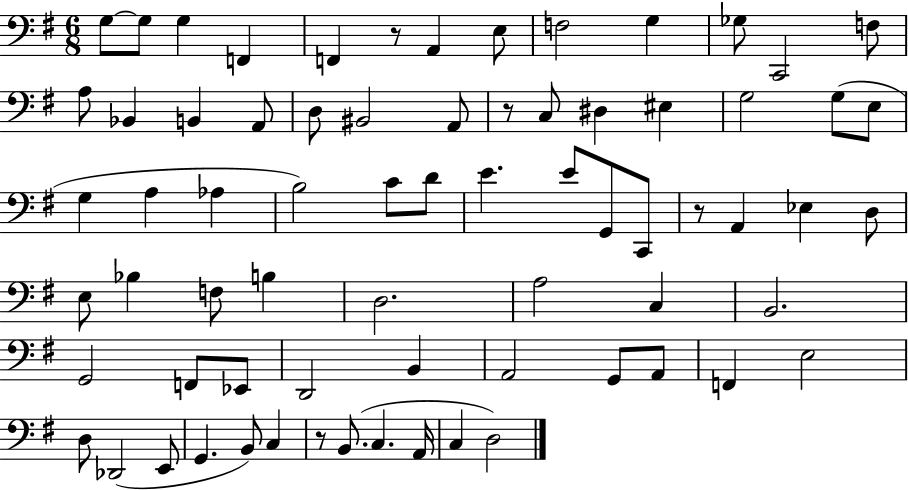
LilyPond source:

{
  \clef bass
  \numericTimeSignature
  \time 6/8
  \key g \major
  g8~ g8 g4 f,4 | f,4 r8 a,4 e8 | f2 g4 | ges8 c,2 f8 | \break a8 bes,4 b,4 a,8 | d8 bis,2 a,8 | r8 c8 dis4 eis4 | g2 g8( e8 | \break g4 a4 aes4 | b2) c'8 d'8 | e'4. e'8 g,8 c,8 | r8 a,4 ees4 d8 | \break e8 bes4 f8 b4 | d2. | a2 c4 | b,2. | \break g,2 f,8 ees,8 | d,2 b,4 | a,2 g,8 a,8 | f,4 e2 | \break d8 des,2( e,8 | g,4. b,8) c4 | r8 b,8.( c4. a,16 | c4 d2) | \break \bar "|."
}